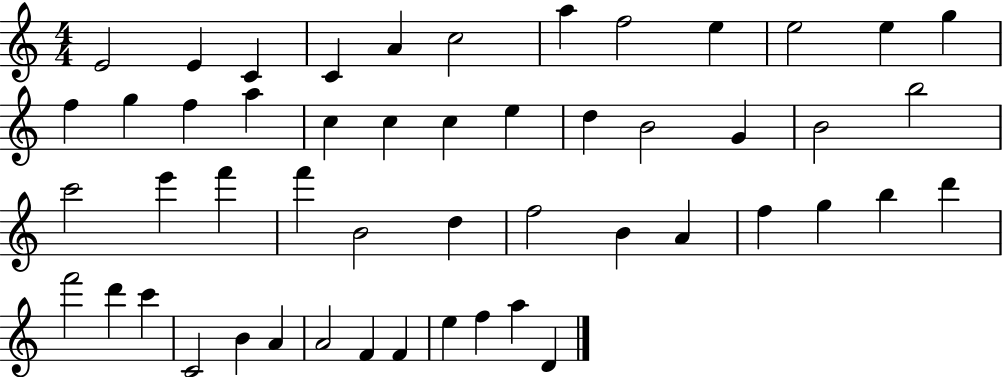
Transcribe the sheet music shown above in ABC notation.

X:1
T:
M:4/4
L:1/8
K:C
E4 E2 C2 | C2 A2 c4 | a2 f4 e2 | e4 e2 g2 |
f2 g2 f2 a2 | c2 c2 c2 e2 | d2 B4 G2 | B4 b4 |
c'4 e'2 f'2 | f'2 B4 d2 | f4 B2 A2 | f2 g2 b2 d'2 |
f'4 d'2 c'2 | C4 B2 A2 | A4 F2 F2 | e2 f2 a2 D2 |]